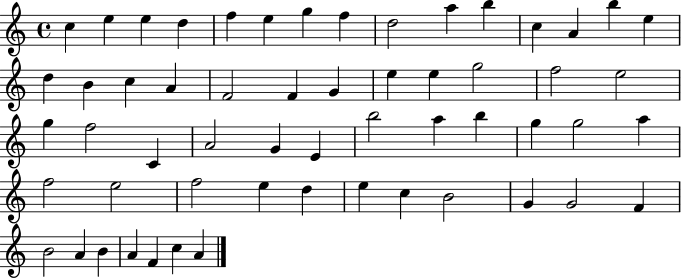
{
  \clef treble
  \time 4/4
  \defaultTimeSignature
  \key c \major
  c''4 e''4 e''4 d''4 | f''4 e''4 g''4 f''4 | d''2 a''4 b''4 | c''4 a'4 b''4 e''4 | \break d''4 b'4 c''4 a'4 | f'2 f'4 g'4 | e''4 e''4 g''2 | f''2 e''2 | \break g''4 f''2 c'4 | a'2 g'4 e'4 | b''2 a''4 b''4 | g''4 g''2 a''4 | \break f''2 e''2 | f''2 e''4 d''4 | e''4 c''4 b'2 | g'4 g'2 f'4 | \break b'2 a'4 b'4 | a'4 f'4 c''4 a'4 | \bar "|."
}